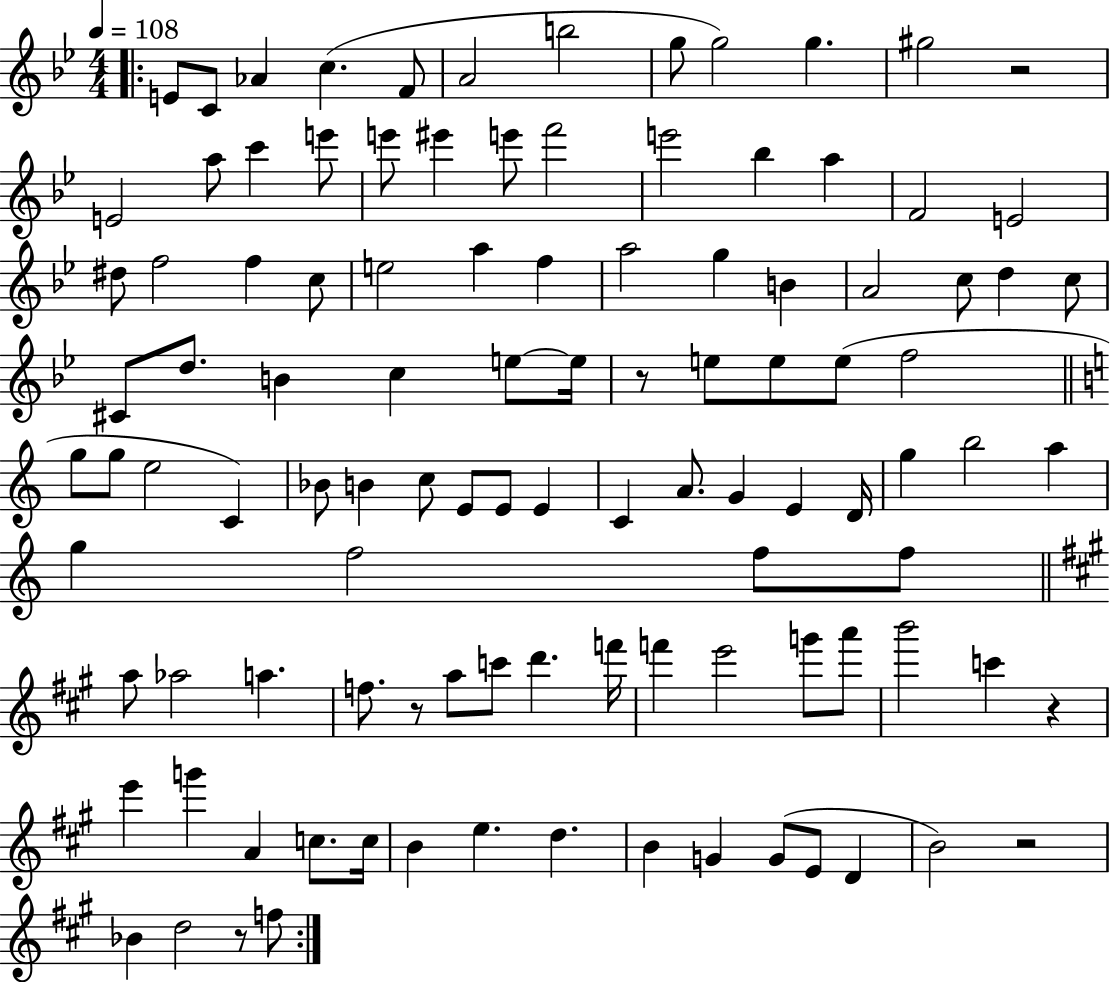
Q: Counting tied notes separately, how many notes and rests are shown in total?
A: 107